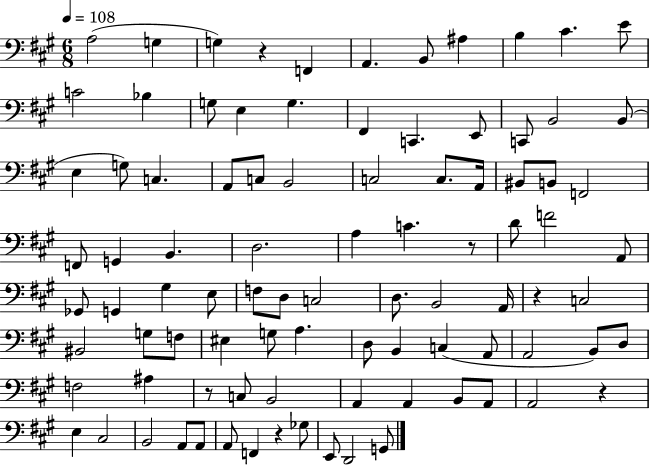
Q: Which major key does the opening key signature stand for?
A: A major